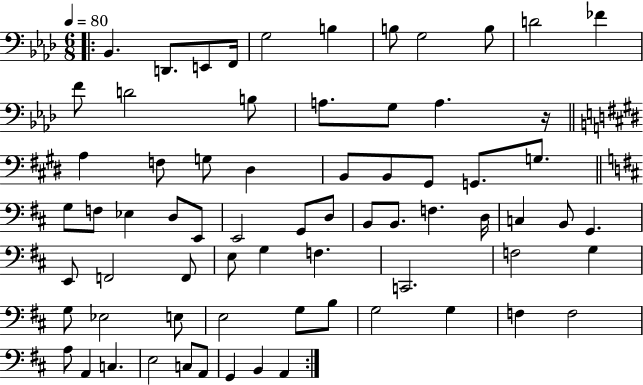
Bb2/q. D2/e. E2/e F2/s G3/h B3/q B3/e G3/h B3/e D4/h Fb4/q F4/e D4/h B3/e A3/e. G3/e A3/q. R/s A3/q F3/e G3/e D#3/q B2/e B2/e G#2/e G2/e. G3/e. G3/e F3/e Eb3/q D3/e E2/e E2/h G2/e D3/e B2/e B2/e. F3/q. D3/s C3/q B2/e G2/q. E2/e F2/h F2/e E3/e G3/q F3/q. C2/h. F3/h G3/q G3/e Eb3/h E3/e E3/h G3/e B3/e G3/h G3/q F3/q F3/h A3/e A2/q C3/q. E3/h C3/e A2/e G2/q B2/q A2/q